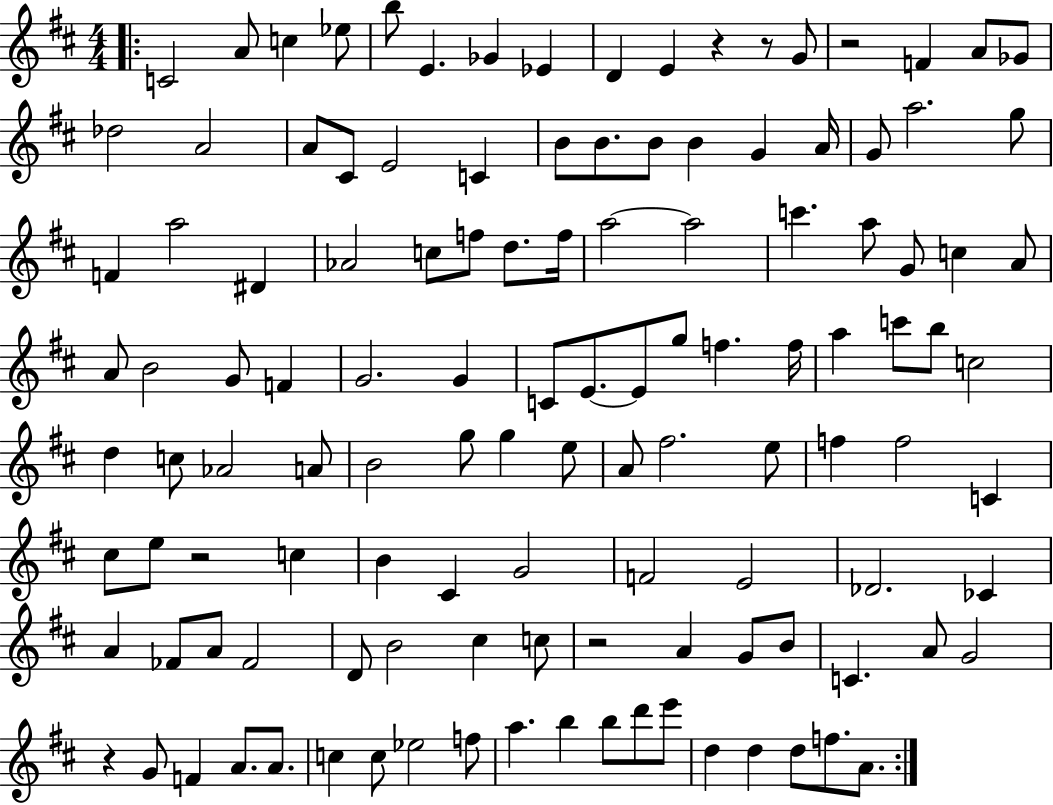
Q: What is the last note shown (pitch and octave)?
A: A4